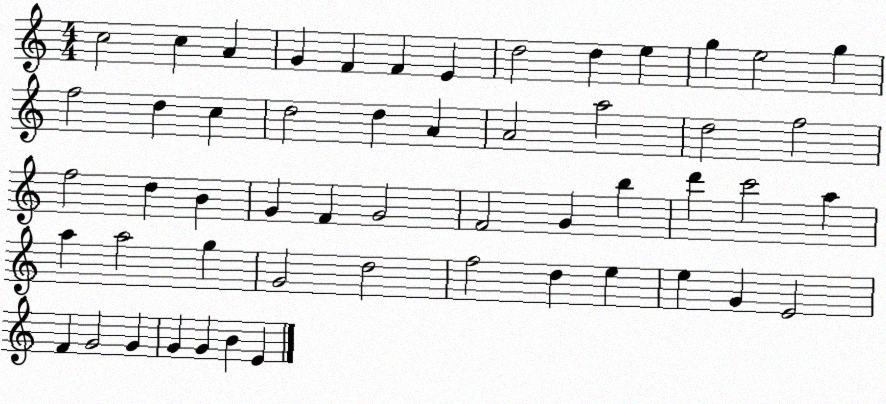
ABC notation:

X:1
T:
M:4/4
L:1/8
K:C
c4 c2 A2 | G2 F2 F2 E2 | d4 d2 e2 | g2 e4 g2 |
f4 d2 c2 | d4 d2 A2 | A4 a4 | d4 f4 |
f4 d2 B2 | G2 F2 G4 | F4 G2 b2 | d'2 c'4 a2 |
a2 a4 g2 | G4 d4 | f4 d2 e2 | e2 G2 E4 |
F2 G4 G2 | G2 G2 B2 E2 |]